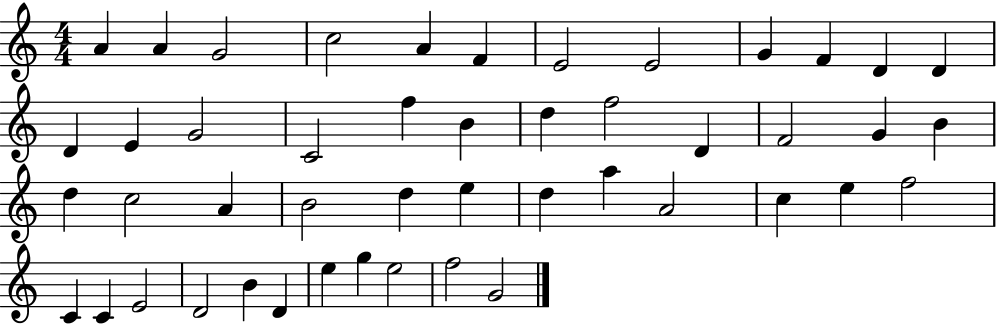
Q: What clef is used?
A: treble